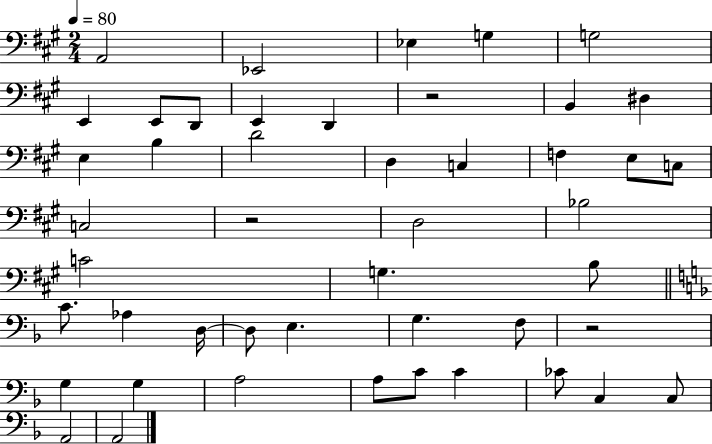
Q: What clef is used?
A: bass